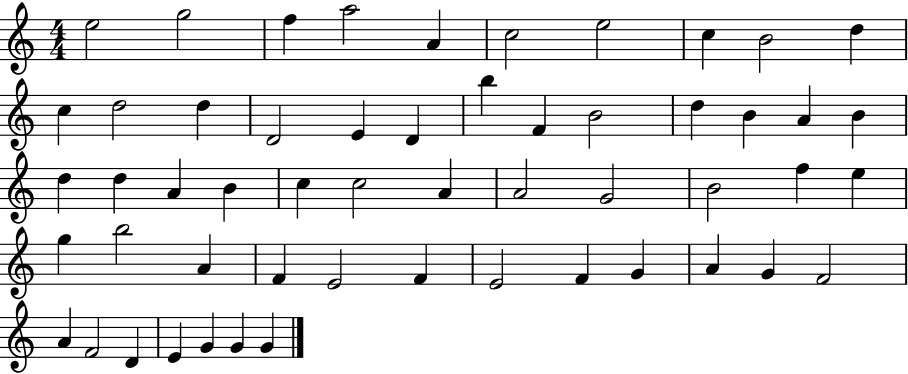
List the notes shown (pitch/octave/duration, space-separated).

E5/h G5/h F5/q A5/h A4/q C5/h E5/h C5/q B4/h D5/q C5/q D5/h D5/q D4/h E4/q D4/q B5/q F4/q B4/h D5/q B4/q A4/q B4/q D5/q D5/q A4/q B4/q C5/q C5/h A4/q A4/h G4/h B4/h F5/q E5/q G5/q B5/h A4/q F4/q E4/h F4/q E4/h F4/q G4/q A4/q G4/q F4/h A4/q F4/h D4/q E4/q G4/q G4/q G4/q